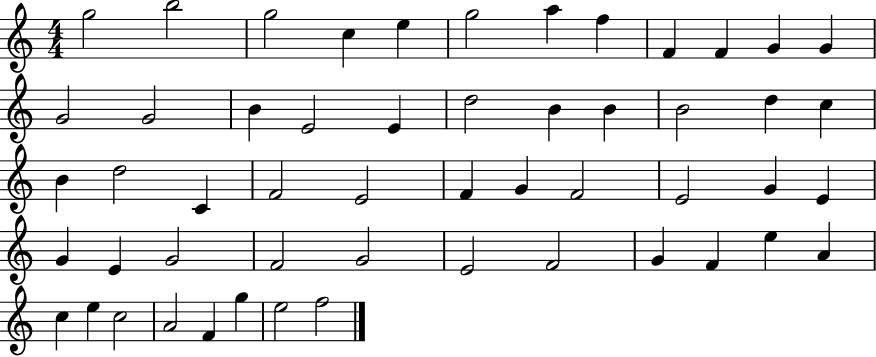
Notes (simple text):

G5/h B5/h G5/h C5/q E5/q G5/h A5/q F5/q F4/q F4/q G4/q G4/q G4/h G4/h B4/q E4/h E4/q D5/h B4/q B4/q B4/h D5/q C5/q B4/q D5/h C4/q F4/h E4/h F4/q G4/q F4/h E4/h G4/q E4/q G4/q E4/q G4/h F4/h G4/h E4/h F4/h G4/q F4/q E5/q A4/q C5/q E5/q C5/h A4/h F4/q G5/q E5/h F5/h